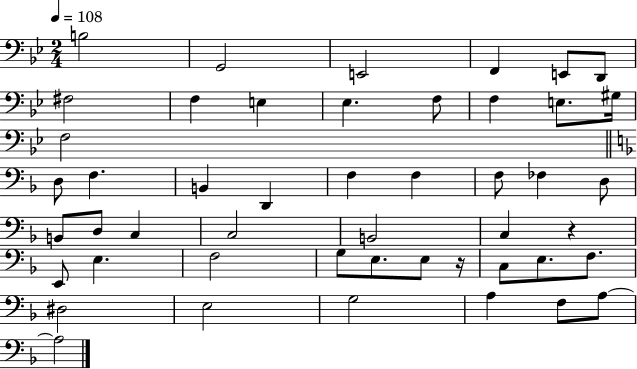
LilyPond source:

{
  \clef bass
  \numericTimeSignature
  \time 2/4
  \key bes \major
  \tempo 4 = 108
  b2 | g,2 | e,2 | f,4 e,8 d,8 | \break fis2 | f4 e4 | ees4. f8 | f4 e8. gis16 | \break f2 | \bar "||" \break \key f \major d8 f4. | b,4 d,4 | f4 f4 | f8 fes4 d8 | \break b,8 d8 c4 | c2 | b,2 | c4 r4 | \break e,8 e4. | f2 | g8 e8. e8 r16 | c8 e8. f8. | \break dis2 | e2 | g2 | a4 f8 a8~ | \break a2 | \bar "|."
}